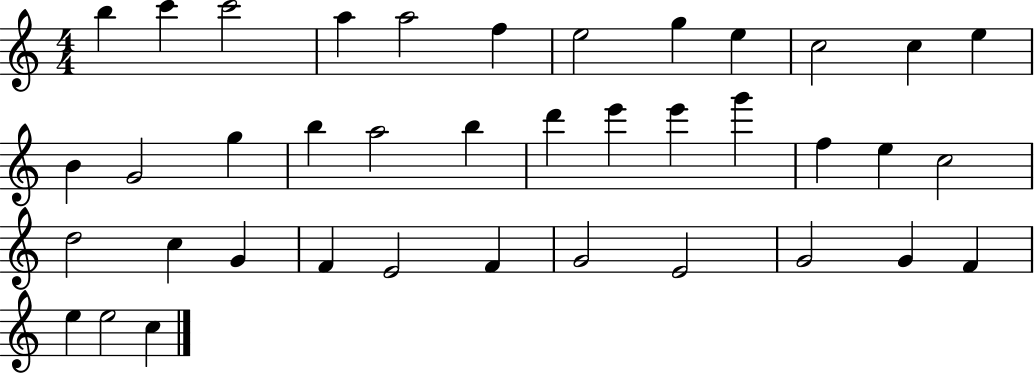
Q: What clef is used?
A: treble